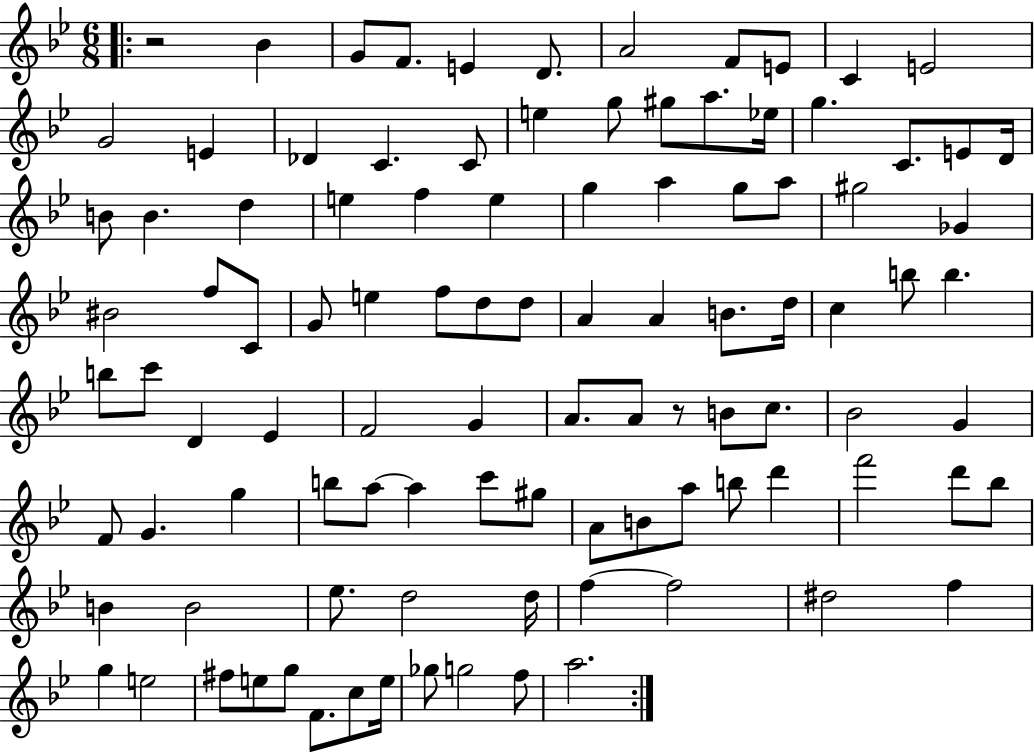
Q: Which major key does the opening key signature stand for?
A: Bb major